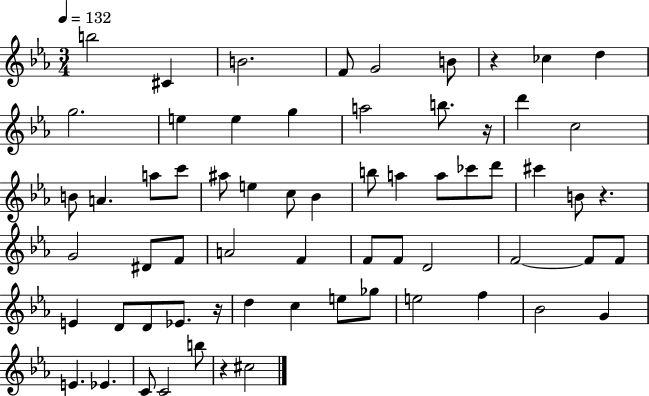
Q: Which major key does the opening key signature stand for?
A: Eb major